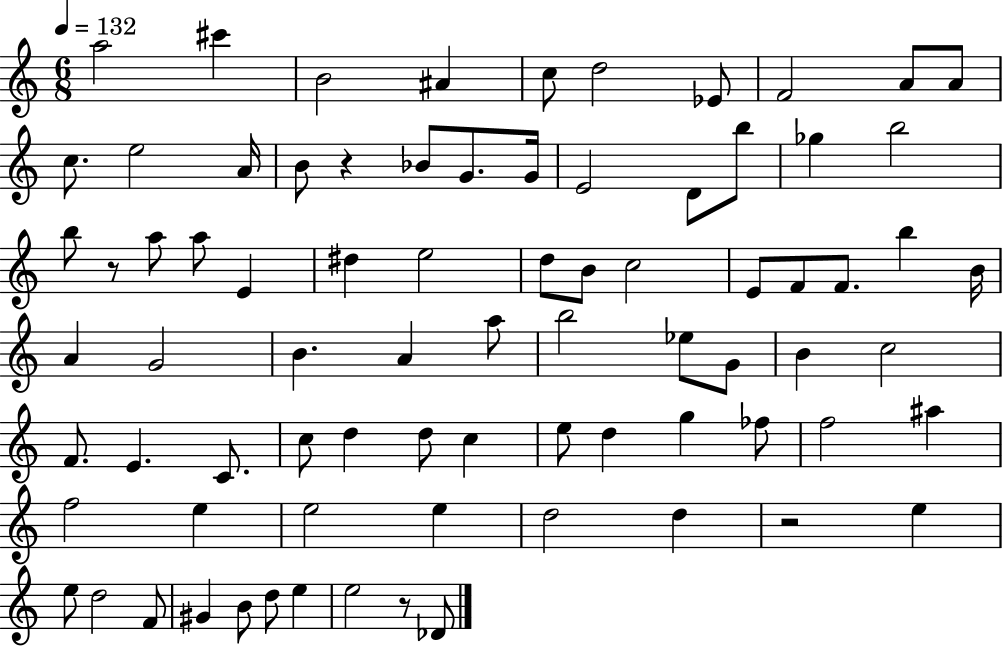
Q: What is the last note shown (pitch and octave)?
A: Db4